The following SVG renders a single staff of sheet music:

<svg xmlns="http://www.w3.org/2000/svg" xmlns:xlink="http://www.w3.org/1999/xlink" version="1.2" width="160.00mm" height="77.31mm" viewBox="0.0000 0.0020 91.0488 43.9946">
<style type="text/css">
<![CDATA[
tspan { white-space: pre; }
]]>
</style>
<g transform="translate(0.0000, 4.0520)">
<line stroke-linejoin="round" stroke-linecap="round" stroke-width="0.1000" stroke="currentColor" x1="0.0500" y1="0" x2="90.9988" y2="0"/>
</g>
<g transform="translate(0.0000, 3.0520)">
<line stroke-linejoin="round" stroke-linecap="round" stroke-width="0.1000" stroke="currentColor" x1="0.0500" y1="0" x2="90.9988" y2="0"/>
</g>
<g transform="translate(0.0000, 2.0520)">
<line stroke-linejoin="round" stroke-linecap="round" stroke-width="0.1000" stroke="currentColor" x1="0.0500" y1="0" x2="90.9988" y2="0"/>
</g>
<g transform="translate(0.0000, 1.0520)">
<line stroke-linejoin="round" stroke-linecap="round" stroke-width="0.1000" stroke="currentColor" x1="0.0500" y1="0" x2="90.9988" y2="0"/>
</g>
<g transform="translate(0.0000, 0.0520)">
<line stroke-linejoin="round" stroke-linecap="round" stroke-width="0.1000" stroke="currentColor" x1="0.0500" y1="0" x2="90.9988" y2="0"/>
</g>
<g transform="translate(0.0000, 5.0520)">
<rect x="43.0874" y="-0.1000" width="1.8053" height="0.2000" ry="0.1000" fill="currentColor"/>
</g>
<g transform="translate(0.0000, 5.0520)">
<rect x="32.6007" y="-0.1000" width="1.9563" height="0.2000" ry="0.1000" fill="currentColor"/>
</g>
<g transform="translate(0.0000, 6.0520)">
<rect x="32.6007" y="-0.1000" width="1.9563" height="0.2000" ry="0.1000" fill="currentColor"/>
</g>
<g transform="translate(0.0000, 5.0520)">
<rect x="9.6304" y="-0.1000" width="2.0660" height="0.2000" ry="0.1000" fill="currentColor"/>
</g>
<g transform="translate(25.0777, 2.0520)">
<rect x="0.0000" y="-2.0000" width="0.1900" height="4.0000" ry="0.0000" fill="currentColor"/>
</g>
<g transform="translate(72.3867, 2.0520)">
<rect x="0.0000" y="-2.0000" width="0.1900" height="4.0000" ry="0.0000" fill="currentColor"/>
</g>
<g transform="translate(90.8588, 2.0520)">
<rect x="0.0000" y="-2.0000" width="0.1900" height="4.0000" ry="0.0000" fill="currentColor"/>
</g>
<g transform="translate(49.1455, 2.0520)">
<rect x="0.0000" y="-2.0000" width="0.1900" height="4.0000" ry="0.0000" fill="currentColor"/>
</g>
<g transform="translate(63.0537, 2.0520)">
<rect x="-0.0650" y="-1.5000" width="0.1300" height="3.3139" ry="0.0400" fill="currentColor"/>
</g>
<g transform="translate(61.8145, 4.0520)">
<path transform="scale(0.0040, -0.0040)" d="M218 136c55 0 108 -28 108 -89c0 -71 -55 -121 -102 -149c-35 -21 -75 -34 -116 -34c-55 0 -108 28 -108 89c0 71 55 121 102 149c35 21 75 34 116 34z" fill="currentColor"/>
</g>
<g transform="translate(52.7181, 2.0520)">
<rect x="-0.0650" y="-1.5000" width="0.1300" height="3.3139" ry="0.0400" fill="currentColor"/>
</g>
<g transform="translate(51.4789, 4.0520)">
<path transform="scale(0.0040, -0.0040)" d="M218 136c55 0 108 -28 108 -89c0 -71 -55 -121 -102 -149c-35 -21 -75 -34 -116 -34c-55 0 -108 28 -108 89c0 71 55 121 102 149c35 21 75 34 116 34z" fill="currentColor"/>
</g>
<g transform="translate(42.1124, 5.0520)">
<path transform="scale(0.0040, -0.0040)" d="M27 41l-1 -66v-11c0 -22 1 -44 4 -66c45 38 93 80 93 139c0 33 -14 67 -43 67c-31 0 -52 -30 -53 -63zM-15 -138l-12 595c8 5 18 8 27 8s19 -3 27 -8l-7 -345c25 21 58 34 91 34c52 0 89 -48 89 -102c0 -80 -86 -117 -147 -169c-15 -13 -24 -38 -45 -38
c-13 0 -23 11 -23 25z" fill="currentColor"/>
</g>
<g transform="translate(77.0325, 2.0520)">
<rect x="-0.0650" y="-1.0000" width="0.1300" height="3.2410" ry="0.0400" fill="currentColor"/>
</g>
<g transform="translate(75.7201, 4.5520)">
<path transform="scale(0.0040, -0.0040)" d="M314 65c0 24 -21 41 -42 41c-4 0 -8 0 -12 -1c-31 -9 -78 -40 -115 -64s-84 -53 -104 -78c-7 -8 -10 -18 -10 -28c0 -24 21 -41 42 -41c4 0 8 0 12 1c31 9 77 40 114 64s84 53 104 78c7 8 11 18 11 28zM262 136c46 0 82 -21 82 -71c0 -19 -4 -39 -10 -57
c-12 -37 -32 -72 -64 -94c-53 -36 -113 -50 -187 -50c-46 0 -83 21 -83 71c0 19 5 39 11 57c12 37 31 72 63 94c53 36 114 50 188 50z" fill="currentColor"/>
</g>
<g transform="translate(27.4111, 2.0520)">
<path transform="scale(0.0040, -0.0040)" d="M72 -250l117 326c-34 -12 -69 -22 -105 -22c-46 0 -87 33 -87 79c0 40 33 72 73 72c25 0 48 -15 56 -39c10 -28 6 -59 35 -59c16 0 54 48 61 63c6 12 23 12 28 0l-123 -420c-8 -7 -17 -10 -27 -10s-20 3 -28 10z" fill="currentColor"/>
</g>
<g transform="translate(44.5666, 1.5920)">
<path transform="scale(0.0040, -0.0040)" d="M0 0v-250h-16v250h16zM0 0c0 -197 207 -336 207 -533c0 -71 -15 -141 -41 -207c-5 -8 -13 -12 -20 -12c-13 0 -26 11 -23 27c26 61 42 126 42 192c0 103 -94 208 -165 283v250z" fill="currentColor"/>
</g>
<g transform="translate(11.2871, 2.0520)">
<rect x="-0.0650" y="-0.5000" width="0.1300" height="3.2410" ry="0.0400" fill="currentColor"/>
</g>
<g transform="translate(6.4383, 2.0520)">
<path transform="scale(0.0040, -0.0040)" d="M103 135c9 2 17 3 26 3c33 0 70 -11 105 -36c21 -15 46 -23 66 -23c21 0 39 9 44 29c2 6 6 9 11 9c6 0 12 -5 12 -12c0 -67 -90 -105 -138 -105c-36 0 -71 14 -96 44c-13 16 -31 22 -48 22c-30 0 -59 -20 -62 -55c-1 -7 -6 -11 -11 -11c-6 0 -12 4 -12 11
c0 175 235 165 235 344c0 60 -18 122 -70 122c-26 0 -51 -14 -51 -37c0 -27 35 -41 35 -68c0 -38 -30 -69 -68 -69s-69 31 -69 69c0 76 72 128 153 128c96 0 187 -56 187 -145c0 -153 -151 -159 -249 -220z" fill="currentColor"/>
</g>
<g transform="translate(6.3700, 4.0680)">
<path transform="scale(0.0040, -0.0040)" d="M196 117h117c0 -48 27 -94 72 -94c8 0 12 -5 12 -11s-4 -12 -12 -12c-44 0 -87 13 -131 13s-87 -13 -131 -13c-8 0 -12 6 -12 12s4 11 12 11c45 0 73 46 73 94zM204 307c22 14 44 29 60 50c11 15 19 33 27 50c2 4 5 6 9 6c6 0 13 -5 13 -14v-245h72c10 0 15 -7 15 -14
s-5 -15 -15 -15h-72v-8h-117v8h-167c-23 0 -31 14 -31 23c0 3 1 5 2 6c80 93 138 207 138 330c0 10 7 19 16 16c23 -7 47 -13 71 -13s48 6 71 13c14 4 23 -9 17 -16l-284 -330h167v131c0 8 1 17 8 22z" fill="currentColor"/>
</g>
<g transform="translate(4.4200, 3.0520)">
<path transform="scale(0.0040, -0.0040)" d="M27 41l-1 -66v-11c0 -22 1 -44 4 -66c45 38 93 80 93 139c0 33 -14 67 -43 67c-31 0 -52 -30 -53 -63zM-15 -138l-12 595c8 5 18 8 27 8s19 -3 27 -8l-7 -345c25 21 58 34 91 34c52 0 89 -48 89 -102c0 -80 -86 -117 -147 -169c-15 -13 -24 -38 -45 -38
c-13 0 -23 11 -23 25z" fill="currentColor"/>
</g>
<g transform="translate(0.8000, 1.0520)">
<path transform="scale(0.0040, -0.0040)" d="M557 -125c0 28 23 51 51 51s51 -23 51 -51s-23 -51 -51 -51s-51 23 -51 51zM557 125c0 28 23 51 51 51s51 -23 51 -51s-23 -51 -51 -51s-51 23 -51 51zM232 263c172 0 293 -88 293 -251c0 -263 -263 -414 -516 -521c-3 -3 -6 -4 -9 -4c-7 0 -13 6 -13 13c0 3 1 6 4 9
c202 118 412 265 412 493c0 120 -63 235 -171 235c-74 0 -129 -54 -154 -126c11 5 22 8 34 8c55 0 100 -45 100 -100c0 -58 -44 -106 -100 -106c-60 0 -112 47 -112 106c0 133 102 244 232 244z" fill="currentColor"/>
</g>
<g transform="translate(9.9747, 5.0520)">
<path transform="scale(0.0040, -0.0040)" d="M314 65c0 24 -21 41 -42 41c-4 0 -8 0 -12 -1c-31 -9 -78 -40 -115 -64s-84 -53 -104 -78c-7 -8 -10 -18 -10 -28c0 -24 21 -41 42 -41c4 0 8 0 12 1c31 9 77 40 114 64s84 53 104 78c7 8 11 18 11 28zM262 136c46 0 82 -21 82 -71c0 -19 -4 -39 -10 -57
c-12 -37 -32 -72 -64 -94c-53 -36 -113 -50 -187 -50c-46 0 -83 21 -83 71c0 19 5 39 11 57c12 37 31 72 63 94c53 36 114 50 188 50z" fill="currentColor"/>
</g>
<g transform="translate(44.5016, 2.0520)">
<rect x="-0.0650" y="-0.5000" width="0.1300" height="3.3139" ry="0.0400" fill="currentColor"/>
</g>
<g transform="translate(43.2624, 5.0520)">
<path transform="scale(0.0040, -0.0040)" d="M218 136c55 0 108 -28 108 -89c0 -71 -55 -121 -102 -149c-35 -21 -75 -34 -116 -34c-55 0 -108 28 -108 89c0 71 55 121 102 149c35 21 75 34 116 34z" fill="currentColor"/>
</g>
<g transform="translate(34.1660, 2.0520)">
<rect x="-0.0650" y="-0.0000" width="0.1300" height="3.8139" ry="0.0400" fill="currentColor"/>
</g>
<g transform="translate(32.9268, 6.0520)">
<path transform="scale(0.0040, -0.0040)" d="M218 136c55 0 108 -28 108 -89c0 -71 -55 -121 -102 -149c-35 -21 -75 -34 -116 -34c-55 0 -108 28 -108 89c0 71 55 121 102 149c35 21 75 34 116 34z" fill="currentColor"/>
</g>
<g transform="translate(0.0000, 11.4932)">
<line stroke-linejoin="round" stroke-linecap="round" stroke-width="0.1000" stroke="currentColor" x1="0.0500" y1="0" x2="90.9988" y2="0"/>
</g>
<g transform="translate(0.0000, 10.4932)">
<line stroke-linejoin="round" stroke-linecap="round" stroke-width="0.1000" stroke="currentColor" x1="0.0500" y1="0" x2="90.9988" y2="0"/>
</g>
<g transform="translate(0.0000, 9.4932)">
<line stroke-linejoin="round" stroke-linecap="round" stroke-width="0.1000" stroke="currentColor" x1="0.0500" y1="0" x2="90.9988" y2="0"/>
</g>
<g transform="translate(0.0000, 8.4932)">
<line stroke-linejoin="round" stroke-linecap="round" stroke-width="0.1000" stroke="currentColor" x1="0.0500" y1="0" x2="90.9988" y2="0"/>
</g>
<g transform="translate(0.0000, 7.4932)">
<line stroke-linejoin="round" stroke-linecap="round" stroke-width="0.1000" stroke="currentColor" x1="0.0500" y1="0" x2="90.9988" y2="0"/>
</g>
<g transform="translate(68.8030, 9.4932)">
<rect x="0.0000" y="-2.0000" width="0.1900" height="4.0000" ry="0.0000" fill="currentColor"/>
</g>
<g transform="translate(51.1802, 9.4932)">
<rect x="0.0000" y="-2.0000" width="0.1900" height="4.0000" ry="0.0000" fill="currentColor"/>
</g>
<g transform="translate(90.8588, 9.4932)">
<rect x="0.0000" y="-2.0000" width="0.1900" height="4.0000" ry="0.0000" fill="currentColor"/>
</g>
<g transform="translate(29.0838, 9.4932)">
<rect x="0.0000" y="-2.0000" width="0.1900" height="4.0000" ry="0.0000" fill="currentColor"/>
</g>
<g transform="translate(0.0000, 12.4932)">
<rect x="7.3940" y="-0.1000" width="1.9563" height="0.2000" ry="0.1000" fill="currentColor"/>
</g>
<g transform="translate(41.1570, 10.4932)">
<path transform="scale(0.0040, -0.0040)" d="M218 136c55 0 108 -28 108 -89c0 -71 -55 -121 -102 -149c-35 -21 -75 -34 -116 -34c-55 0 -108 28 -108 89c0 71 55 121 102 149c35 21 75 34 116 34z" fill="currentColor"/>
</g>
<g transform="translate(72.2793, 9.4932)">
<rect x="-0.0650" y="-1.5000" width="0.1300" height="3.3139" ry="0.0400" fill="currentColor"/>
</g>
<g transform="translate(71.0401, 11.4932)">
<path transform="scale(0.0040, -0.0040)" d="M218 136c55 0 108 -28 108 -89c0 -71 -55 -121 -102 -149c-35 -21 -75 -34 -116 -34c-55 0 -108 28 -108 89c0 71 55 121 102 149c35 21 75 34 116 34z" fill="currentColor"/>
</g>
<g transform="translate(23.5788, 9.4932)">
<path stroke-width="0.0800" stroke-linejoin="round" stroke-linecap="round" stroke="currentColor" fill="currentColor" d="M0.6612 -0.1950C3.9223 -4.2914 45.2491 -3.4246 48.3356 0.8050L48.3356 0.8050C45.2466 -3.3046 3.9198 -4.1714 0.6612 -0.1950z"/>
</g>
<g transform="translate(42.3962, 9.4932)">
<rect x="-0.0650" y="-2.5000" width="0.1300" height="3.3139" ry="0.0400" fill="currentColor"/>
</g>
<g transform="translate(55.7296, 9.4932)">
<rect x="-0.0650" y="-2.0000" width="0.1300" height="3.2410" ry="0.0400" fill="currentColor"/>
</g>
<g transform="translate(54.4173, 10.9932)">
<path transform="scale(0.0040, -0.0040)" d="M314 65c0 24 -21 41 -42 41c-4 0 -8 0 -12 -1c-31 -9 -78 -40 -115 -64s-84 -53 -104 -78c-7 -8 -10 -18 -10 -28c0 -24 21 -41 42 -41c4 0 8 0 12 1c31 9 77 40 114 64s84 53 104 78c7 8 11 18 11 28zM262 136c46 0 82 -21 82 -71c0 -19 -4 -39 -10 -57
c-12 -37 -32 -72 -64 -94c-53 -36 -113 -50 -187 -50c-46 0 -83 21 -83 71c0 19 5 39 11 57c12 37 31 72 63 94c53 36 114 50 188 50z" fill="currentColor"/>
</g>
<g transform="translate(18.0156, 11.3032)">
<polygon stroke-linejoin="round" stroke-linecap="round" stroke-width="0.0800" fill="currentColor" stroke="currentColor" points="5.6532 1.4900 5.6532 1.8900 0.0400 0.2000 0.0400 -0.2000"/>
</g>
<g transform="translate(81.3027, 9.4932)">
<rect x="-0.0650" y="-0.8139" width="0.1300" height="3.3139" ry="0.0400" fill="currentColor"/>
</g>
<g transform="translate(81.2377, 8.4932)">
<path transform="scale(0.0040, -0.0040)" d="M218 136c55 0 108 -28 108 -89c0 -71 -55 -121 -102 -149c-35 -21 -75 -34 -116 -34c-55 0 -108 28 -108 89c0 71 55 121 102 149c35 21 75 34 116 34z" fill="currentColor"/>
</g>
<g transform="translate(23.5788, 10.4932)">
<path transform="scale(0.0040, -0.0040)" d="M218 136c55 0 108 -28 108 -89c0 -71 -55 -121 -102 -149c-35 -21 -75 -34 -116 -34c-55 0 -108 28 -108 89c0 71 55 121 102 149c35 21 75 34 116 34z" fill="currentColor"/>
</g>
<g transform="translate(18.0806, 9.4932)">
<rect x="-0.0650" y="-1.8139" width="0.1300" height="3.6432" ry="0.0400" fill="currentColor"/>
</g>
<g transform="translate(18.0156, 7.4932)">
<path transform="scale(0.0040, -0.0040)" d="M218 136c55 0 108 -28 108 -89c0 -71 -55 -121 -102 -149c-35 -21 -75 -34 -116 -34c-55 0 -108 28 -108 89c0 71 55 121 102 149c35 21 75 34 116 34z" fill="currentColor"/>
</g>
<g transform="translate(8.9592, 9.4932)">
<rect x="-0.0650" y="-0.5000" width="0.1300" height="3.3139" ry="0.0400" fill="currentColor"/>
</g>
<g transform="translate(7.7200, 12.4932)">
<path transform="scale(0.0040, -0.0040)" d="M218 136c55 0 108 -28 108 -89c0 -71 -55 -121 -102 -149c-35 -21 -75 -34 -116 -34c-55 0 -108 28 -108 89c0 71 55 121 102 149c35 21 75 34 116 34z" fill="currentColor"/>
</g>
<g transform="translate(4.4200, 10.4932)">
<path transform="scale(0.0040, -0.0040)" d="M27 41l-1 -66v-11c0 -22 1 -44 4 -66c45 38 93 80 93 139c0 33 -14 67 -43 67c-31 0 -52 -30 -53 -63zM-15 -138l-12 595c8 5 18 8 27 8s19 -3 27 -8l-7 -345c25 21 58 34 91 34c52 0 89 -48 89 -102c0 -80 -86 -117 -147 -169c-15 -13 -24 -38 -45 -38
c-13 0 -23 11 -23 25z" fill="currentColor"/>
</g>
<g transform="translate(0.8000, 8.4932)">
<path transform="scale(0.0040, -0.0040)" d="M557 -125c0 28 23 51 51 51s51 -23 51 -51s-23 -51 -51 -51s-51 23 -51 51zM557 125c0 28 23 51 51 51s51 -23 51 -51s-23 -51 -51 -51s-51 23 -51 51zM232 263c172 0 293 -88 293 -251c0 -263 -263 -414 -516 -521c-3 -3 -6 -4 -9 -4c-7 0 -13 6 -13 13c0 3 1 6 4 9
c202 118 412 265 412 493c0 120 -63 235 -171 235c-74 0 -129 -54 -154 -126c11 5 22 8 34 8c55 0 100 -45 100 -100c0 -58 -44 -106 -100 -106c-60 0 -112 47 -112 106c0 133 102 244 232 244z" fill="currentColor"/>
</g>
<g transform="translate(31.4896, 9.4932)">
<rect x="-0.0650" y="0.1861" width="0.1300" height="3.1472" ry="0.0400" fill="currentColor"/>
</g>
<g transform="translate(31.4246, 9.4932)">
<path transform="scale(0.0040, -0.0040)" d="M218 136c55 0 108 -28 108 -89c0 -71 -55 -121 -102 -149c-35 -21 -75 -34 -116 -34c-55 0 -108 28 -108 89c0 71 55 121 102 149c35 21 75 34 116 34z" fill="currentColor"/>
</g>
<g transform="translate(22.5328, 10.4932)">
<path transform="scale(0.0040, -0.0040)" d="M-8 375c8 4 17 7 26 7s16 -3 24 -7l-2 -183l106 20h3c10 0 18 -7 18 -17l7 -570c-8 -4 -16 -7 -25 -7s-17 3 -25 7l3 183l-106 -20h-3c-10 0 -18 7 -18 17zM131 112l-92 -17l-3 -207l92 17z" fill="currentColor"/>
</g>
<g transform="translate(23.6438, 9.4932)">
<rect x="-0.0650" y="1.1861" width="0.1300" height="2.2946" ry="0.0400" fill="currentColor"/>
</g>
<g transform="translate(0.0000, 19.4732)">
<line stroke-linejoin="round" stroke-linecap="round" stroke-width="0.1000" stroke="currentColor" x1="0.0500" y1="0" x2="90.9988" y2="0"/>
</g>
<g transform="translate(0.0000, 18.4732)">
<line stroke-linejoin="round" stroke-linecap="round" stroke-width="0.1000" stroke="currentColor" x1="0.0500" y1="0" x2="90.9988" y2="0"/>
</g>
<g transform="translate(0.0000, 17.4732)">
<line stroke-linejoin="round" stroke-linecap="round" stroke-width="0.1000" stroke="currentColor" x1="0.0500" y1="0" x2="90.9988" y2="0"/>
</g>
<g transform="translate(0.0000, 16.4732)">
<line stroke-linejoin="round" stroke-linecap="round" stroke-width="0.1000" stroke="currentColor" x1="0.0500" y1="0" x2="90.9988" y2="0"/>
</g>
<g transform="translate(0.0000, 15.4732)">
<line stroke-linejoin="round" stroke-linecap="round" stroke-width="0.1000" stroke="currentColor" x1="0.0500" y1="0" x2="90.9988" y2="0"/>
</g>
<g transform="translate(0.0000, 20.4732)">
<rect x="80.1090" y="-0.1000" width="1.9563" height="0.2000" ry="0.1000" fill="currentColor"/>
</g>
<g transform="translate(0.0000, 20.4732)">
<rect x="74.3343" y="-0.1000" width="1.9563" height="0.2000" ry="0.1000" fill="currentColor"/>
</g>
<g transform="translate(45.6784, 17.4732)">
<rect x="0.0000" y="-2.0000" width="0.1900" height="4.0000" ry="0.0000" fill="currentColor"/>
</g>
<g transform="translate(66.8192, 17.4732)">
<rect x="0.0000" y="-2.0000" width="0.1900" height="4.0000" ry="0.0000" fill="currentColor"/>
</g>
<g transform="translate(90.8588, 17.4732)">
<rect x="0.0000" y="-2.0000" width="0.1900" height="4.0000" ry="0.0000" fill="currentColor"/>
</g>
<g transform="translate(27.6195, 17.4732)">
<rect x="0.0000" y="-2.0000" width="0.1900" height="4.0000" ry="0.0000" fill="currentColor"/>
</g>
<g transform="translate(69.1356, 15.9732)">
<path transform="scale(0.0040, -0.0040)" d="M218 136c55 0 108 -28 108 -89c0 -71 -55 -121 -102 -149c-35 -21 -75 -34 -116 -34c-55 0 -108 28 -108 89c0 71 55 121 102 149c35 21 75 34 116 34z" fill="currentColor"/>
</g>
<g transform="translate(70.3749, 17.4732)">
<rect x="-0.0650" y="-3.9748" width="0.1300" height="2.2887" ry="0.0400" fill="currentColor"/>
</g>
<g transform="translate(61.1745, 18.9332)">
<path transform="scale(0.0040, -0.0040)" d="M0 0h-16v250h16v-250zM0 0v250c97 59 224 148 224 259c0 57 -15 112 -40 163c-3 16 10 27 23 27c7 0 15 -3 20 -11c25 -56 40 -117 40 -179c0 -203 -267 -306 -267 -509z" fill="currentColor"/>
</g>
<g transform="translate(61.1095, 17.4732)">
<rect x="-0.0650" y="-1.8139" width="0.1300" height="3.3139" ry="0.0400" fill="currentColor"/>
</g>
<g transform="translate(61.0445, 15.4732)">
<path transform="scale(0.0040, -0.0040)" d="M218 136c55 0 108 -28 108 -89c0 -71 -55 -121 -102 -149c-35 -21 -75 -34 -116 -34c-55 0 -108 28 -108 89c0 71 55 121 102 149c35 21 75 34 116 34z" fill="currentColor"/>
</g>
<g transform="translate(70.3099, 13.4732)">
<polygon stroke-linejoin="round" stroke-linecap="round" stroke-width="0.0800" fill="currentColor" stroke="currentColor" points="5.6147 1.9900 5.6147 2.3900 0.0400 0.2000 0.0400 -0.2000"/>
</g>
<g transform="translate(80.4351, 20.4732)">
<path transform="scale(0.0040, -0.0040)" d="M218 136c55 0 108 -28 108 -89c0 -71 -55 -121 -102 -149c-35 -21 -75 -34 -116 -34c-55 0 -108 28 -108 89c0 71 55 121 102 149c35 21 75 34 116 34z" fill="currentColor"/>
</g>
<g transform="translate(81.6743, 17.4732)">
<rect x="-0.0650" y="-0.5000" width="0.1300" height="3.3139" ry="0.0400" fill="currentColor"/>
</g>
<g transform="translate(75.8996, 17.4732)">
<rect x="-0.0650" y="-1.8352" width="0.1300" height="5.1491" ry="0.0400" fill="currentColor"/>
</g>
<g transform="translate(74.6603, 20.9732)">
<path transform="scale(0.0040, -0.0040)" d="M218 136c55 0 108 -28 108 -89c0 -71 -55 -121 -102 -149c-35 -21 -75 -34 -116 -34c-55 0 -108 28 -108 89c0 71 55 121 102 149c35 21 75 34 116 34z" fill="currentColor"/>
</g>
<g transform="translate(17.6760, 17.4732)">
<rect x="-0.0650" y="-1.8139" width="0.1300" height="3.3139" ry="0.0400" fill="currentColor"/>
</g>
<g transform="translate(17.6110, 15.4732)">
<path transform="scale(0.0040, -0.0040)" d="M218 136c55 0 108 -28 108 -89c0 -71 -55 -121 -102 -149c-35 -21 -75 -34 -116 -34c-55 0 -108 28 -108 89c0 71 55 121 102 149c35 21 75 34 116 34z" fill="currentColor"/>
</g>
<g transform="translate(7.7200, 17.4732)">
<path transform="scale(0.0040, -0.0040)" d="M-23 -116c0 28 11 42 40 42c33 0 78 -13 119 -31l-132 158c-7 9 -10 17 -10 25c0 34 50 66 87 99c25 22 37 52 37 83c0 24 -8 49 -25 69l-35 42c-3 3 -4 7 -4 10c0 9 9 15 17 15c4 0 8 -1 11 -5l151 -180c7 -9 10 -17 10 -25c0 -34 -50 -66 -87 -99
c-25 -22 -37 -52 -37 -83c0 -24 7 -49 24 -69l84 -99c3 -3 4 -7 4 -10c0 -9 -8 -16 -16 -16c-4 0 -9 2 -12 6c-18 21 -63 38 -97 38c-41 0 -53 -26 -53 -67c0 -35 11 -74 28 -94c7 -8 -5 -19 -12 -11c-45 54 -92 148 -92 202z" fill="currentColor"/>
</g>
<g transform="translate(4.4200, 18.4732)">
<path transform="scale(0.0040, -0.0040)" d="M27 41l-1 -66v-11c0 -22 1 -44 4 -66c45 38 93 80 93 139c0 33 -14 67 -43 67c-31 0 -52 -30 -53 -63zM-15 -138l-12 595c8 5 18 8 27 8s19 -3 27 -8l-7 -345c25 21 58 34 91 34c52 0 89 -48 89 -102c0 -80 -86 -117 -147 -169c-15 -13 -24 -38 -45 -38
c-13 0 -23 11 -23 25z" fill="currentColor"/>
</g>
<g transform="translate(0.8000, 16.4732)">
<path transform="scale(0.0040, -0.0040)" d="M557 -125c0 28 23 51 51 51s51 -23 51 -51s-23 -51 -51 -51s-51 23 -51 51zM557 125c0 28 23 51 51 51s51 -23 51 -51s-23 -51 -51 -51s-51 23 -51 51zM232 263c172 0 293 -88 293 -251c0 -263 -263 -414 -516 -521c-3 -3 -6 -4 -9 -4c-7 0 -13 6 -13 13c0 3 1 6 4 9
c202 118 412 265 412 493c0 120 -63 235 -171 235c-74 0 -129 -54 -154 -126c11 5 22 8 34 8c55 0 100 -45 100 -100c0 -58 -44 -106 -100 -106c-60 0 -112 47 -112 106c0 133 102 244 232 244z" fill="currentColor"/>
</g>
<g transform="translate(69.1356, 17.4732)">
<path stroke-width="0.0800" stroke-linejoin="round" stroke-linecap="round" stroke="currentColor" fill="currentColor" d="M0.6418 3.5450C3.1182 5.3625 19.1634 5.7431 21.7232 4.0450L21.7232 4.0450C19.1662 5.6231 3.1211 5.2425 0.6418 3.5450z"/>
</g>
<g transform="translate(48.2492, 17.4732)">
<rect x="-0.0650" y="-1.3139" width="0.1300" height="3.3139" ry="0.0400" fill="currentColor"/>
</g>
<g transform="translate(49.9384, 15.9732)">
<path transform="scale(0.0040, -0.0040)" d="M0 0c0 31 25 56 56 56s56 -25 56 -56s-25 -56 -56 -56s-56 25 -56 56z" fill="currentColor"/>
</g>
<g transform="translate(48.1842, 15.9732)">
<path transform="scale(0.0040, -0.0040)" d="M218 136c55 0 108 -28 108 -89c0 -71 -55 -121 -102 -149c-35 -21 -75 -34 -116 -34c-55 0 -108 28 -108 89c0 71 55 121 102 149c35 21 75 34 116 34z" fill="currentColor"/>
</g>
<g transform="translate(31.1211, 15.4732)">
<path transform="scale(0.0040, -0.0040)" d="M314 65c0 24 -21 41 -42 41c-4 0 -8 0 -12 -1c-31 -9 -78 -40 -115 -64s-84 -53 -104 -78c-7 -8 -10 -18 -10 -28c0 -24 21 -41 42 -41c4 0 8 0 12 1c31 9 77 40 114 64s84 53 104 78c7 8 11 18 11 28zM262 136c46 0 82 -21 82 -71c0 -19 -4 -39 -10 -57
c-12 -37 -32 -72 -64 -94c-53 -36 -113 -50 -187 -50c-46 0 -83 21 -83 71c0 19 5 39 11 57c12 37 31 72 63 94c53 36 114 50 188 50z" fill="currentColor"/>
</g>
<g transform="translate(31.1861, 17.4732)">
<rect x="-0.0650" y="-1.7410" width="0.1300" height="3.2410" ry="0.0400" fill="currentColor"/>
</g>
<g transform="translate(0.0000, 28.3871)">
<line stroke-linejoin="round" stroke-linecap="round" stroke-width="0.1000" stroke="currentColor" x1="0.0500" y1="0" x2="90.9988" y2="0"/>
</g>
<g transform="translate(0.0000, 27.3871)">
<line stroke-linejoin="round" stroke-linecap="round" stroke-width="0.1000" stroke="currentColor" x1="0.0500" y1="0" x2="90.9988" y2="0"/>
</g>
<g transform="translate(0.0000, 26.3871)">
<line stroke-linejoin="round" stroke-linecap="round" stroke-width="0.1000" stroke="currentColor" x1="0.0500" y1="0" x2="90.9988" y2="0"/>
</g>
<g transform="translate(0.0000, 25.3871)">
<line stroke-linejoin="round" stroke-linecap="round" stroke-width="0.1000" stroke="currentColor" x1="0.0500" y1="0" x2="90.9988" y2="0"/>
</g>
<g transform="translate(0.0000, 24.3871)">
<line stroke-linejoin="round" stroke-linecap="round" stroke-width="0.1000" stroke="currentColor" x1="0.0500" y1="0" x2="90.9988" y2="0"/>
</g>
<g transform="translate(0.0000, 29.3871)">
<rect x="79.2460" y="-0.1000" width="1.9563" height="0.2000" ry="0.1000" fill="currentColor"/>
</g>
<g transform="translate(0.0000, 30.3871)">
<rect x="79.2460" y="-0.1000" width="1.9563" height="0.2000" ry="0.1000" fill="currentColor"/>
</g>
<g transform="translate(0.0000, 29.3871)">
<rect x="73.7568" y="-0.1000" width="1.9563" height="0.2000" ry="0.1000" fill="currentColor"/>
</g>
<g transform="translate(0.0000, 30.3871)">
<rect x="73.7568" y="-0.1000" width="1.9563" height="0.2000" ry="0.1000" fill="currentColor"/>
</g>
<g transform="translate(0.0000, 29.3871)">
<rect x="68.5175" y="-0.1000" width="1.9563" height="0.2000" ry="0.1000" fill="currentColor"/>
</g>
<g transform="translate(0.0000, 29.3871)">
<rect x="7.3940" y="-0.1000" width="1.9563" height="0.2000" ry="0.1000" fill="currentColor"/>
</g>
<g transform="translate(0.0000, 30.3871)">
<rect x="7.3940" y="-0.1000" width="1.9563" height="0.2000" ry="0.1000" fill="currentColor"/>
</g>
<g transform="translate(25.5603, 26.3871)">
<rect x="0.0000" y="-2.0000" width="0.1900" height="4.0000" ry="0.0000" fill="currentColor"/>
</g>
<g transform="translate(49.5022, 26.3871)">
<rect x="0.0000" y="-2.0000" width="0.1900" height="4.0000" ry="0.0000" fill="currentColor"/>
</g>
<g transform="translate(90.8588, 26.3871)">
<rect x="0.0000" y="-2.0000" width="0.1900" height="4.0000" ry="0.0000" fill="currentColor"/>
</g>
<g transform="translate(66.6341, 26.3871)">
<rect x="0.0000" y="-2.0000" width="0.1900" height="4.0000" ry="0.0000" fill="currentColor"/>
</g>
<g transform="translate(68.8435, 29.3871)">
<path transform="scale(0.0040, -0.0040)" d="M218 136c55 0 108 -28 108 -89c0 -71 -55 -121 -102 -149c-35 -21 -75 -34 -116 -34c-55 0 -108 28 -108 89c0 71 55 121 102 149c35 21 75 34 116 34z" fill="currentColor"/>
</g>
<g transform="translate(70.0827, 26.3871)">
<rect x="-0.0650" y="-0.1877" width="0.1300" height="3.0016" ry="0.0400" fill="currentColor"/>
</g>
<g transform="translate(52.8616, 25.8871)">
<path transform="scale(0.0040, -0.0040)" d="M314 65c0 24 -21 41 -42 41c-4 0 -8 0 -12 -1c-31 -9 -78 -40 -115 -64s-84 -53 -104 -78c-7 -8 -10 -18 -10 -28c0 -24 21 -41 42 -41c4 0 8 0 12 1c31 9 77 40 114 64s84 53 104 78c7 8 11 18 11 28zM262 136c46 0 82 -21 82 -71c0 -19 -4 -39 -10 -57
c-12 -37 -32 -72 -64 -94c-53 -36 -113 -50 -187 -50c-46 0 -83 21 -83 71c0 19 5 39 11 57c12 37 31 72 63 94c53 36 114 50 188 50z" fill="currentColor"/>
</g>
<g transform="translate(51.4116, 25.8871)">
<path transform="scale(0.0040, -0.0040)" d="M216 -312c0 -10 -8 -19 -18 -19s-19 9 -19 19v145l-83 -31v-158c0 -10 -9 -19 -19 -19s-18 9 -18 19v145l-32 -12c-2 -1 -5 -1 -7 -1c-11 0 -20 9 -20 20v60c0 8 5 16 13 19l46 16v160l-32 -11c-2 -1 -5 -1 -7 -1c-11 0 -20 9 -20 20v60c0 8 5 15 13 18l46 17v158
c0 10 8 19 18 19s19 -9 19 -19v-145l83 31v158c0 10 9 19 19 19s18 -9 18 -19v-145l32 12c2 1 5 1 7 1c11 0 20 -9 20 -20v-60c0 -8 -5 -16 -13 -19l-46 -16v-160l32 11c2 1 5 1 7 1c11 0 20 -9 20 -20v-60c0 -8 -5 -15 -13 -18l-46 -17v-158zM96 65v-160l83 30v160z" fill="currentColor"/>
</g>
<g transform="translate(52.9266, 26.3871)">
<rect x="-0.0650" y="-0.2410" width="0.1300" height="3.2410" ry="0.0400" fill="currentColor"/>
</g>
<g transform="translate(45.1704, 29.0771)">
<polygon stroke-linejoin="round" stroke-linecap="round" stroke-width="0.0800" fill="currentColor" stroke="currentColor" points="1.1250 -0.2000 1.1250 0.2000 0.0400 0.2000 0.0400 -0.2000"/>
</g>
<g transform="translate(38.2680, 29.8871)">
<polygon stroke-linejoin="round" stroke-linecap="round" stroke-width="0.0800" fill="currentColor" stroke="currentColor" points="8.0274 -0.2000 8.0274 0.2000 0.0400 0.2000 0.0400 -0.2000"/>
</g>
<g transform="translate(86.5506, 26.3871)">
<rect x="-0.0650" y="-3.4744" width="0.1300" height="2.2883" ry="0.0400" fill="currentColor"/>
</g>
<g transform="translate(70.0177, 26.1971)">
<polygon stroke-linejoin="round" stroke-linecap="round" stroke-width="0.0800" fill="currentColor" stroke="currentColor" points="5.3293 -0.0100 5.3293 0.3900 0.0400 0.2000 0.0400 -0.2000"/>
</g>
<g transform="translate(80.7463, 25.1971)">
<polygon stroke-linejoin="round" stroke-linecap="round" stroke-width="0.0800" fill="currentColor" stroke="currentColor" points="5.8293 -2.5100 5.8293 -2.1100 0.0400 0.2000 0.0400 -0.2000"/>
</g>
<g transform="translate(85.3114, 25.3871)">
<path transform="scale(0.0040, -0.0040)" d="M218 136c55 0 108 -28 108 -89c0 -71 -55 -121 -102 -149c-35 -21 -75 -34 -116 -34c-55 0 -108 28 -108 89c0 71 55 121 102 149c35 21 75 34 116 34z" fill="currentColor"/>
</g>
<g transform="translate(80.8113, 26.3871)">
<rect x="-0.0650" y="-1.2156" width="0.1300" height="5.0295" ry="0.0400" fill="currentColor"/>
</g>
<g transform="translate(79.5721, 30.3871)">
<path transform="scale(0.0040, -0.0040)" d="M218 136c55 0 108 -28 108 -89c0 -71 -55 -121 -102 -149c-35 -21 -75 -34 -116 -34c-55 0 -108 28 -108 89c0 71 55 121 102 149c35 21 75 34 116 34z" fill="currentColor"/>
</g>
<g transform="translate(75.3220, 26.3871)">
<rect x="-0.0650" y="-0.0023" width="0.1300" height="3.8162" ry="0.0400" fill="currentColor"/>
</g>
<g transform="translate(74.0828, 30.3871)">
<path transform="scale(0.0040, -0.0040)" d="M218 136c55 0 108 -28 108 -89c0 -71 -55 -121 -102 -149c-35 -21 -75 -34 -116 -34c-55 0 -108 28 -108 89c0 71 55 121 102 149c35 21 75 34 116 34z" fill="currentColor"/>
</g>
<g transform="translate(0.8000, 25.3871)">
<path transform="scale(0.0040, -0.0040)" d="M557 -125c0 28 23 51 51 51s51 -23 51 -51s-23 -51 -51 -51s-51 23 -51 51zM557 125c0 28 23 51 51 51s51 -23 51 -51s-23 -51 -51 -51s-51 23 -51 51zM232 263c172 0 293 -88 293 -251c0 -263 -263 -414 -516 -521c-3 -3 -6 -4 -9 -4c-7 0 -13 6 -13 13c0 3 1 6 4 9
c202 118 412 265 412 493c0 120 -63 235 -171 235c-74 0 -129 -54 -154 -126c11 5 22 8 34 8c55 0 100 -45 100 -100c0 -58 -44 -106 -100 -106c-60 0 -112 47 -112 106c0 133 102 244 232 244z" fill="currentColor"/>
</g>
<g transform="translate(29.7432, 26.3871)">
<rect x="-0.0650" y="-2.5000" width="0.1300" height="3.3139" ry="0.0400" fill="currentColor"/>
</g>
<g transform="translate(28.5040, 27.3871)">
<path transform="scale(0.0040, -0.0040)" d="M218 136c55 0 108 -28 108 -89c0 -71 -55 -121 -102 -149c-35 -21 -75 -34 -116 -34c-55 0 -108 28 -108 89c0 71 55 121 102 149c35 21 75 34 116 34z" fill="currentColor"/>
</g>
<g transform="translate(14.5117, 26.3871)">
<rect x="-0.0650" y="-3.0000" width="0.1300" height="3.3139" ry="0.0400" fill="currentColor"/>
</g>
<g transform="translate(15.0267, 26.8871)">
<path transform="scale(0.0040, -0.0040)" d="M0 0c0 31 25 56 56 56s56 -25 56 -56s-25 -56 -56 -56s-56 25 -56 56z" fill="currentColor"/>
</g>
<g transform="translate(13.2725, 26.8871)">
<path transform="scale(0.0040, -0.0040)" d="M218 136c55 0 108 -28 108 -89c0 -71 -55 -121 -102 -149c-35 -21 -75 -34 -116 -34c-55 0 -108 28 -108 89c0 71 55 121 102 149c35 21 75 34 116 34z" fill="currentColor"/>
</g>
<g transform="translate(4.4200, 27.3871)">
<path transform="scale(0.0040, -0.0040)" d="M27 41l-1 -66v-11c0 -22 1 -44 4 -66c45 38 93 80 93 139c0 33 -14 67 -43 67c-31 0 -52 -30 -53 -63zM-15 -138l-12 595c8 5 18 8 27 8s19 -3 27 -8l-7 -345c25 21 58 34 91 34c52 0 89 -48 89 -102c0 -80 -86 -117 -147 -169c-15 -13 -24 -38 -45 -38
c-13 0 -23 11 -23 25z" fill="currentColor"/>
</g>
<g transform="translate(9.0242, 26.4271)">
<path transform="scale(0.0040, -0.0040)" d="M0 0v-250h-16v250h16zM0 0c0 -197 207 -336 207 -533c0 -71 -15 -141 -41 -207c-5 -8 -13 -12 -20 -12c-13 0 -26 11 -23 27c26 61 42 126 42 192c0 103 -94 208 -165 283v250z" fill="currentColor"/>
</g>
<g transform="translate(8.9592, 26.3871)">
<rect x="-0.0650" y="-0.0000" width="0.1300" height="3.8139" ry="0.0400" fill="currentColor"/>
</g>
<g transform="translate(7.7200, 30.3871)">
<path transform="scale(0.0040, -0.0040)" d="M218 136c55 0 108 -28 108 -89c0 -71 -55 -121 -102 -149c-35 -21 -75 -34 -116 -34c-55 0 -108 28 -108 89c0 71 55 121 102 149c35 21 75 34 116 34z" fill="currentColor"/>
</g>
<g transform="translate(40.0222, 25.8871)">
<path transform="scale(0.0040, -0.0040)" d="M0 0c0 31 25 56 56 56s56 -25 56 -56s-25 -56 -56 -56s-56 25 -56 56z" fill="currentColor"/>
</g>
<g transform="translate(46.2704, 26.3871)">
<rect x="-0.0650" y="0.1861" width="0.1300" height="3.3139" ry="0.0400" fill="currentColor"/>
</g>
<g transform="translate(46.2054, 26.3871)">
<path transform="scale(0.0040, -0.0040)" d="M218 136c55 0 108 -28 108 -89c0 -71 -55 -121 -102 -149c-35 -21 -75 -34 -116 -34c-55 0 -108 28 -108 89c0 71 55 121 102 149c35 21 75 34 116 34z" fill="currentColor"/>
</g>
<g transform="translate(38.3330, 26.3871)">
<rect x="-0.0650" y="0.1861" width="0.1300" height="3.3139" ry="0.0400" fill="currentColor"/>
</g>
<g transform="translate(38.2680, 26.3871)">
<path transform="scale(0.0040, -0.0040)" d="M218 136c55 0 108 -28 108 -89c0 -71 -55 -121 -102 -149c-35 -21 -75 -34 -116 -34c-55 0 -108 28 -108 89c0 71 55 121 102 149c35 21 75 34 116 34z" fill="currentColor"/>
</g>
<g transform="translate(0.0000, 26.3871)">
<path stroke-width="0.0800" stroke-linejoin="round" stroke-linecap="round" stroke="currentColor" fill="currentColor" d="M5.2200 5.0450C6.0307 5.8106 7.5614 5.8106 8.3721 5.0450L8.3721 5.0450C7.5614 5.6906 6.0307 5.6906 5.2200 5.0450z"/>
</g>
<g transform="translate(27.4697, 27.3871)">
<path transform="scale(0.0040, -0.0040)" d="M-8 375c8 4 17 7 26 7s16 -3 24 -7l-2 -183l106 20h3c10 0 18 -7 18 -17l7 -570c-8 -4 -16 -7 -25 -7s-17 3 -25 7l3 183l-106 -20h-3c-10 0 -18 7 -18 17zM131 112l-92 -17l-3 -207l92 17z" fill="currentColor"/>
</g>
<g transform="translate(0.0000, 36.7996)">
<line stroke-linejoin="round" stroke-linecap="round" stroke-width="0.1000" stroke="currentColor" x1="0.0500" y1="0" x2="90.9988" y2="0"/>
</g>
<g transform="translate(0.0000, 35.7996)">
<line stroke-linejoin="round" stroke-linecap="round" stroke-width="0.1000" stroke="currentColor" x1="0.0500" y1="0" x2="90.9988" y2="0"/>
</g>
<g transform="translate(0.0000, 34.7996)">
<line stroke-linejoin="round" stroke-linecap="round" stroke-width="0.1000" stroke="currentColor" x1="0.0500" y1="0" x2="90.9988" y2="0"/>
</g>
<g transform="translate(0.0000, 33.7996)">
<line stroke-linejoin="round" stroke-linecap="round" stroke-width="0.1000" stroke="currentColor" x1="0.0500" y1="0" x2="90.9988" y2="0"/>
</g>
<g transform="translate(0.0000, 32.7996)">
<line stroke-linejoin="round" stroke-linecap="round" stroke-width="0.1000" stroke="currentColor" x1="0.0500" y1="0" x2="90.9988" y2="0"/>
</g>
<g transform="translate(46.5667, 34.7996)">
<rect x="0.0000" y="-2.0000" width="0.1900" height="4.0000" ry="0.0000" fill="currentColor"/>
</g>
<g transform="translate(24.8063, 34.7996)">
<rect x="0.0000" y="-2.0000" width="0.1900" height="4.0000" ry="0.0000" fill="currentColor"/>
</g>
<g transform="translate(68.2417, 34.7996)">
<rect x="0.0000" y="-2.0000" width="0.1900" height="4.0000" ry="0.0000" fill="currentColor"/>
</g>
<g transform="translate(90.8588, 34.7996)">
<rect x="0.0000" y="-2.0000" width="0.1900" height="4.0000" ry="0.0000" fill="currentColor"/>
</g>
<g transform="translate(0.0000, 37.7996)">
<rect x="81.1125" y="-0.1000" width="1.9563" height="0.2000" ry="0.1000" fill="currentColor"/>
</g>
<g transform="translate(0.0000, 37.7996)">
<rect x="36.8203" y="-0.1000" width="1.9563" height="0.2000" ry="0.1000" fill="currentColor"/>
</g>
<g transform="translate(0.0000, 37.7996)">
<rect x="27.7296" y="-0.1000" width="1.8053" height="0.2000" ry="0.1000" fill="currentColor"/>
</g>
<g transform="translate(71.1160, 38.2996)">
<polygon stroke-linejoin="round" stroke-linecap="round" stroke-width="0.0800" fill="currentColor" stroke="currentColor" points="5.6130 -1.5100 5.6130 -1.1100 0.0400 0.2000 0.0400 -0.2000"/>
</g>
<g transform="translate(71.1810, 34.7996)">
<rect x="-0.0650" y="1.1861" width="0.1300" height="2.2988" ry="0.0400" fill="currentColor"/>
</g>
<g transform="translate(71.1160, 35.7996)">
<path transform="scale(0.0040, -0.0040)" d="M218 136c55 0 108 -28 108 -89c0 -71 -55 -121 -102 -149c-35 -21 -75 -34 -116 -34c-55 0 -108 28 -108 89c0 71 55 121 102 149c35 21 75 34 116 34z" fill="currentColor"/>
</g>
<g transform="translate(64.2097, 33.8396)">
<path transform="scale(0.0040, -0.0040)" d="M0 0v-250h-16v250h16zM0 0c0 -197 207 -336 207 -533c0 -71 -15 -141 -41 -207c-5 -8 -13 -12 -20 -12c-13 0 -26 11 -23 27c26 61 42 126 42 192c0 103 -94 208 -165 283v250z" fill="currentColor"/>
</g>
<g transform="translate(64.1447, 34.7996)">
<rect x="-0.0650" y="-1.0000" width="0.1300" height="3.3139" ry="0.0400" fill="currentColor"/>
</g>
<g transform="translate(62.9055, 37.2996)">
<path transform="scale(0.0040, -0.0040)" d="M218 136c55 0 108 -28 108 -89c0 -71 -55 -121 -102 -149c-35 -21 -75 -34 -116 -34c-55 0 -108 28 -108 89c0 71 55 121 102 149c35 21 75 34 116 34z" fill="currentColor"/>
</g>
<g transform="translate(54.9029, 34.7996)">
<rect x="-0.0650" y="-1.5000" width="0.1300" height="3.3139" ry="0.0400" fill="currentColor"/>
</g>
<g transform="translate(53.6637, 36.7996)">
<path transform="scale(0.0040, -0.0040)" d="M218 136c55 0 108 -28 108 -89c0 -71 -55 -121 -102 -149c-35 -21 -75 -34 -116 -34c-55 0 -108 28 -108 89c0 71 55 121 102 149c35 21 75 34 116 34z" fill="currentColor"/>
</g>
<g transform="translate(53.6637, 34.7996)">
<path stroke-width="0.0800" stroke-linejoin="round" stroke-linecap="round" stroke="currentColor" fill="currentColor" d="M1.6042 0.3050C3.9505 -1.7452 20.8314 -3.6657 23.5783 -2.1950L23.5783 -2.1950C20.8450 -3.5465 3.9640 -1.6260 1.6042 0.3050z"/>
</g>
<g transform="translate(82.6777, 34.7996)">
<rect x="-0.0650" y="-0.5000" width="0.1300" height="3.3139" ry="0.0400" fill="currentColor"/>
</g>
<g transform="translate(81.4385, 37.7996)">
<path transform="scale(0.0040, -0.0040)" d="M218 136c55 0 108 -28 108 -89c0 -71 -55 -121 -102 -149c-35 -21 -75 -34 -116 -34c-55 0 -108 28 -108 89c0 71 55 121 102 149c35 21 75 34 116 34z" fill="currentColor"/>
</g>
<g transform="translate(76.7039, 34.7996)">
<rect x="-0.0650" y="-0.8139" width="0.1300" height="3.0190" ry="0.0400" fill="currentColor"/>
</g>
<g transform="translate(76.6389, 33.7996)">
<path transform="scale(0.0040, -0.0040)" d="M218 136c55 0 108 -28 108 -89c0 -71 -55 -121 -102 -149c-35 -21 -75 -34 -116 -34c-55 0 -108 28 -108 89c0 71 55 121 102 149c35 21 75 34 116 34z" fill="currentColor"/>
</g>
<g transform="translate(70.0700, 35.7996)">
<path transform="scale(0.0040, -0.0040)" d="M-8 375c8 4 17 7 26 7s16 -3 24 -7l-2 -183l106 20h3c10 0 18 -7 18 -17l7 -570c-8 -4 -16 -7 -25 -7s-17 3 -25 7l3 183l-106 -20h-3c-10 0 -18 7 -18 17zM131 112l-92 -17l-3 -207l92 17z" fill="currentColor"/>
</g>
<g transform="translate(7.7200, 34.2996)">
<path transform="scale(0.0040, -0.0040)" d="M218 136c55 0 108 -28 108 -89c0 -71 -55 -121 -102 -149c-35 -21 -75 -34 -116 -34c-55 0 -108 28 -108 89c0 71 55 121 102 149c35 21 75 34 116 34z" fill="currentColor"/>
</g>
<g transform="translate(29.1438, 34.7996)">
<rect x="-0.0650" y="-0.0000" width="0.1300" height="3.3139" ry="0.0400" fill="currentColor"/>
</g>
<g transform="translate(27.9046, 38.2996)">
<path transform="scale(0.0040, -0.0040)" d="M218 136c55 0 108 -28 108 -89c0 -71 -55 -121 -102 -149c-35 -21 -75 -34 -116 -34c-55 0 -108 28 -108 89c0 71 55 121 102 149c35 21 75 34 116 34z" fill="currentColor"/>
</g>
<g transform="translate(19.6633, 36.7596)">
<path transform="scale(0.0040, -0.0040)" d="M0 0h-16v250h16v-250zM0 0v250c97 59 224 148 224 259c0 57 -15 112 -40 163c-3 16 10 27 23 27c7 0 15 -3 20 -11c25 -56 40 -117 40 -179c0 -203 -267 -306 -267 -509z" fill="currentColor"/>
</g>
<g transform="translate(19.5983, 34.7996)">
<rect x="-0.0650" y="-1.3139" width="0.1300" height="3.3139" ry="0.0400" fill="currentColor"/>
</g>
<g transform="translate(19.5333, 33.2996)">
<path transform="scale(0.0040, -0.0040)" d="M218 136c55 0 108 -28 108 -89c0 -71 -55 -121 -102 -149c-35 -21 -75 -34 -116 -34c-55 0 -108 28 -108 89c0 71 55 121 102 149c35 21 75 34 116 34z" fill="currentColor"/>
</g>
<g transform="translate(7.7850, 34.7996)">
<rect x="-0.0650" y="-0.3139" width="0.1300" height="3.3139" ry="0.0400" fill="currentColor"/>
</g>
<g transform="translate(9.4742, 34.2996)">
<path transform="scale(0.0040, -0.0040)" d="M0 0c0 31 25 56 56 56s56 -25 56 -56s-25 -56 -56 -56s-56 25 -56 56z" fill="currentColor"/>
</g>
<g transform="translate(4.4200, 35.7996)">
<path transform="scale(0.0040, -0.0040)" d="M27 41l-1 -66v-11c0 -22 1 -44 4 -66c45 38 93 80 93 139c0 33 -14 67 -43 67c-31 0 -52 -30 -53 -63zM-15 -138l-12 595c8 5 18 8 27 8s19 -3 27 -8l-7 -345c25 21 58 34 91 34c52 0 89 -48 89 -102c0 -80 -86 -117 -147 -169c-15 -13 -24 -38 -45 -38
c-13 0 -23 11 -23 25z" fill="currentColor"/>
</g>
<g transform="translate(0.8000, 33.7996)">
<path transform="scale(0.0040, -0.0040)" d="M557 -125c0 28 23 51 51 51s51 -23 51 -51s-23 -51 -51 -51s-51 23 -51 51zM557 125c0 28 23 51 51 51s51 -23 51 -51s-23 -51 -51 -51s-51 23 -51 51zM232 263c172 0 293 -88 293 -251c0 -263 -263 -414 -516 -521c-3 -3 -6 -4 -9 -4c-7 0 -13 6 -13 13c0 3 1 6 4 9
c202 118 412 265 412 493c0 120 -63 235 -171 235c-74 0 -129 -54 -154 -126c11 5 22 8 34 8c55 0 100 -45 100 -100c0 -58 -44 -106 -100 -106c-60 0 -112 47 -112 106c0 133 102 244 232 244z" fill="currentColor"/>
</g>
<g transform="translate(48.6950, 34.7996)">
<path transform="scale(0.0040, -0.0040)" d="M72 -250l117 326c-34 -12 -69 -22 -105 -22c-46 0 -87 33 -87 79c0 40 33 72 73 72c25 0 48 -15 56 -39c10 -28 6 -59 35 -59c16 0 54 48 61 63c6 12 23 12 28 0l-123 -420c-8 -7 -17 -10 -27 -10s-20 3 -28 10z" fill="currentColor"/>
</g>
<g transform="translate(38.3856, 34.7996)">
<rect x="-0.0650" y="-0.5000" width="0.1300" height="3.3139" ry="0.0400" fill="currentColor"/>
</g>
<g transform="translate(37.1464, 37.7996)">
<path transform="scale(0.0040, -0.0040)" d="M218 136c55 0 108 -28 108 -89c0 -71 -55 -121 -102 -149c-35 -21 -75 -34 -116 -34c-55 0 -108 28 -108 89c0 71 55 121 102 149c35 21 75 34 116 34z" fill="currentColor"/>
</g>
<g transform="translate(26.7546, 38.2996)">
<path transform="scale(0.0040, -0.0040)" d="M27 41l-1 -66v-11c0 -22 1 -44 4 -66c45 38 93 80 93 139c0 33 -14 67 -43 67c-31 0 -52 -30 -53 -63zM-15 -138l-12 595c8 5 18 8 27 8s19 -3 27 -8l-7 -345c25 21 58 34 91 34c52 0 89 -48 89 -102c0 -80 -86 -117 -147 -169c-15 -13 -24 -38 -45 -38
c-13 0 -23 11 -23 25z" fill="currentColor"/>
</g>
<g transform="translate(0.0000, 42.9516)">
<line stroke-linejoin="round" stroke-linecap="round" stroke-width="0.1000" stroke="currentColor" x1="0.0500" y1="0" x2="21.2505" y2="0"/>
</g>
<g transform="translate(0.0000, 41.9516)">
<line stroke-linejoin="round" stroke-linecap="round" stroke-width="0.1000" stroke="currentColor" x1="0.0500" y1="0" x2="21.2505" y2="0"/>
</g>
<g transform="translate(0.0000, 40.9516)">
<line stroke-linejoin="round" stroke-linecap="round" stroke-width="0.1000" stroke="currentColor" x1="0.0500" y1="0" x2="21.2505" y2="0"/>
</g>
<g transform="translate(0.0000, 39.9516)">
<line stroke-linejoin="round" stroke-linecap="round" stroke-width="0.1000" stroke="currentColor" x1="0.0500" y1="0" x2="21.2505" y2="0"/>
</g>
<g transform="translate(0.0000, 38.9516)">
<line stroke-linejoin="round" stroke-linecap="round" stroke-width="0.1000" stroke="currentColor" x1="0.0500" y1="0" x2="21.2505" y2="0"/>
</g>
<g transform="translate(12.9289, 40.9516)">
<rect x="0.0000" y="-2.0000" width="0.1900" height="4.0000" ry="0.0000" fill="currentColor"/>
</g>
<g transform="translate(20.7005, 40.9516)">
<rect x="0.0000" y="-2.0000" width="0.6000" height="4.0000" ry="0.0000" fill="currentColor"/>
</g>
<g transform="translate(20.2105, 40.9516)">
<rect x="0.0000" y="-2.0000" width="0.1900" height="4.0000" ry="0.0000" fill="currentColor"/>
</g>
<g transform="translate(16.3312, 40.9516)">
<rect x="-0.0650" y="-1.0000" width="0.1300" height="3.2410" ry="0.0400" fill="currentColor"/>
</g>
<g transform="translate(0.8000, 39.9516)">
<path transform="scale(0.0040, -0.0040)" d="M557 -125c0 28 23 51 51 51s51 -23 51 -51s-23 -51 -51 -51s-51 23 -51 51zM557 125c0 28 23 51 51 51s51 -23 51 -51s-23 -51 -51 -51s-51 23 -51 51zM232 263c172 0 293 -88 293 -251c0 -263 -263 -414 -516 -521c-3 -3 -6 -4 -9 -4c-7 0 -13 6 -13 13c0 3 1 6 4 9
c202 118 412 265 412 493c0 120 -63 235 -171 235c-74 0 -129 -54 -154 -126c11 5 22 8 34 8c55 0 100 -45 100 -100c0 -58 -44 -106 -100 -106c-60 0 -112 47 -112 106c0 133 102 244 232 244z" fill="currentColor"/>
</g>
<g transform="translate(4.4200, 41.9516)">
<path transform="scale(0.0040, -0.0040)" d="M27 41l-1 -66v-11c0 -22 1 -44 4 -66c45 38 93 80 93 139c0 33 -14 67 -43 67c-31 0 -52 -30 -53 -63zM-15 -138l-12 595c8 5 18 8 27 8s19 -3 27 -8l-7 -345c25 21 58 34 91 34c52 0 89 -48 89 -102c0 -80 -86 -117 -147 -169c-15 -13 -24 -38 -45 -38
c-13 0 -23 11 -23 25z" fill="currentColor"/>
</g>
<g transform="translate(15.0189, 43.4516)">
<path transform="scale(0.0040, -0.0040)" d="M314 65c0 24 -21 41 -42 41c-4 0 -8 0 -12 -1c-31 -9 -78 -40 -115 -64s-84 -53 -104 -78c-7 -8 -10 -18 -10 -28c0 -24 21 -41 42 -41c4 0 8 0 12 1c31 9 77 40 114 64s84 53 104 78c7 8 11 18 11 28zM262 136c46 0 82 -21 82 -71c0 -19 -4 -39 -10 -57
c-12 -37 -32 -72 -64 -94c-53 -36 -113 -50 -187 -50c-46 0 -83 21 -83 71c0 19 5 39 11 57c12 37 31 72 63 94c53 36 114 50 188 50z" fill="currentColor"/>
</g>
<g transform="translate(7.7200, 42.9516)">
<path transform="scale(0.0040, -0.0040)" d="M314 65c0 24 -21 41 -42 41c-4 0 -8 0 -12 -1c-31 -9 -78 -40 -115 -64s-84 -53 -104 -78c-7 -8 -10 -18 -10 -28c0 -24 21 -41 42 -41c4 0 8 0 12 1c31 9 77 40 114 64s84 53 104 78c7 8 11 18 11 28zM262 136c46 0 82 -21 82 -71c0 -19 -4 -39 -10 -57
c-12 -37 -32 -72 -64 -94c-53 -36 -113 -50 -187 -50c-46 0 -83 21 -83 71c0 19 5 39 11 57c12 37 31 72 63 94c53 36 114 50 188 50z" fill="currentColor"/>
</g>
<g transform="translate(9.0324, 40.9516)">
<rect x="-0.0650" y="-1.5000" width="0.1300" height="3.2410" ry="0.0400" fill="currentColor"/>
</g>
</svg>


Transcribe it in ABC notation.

X:1
T:
M:2/4
L:1/8
K:F clef=bass
E,,4 | z C,,2 _E,, | G,,2 G,,2 | F,,4 |
E,,2 A, (=B,, | D,2 B,,2 | A,,4 | G,,2) F,2 |
z2 A,2 | A,4 | G,3 A, | (G, D,, E,,2 |
C,,) C,3 | =B,,2 D,3/2 D,/2 | ^E,4 | E,, C,, C,, F, |
E,3 G, | _D,,2 E,,2 | z (G,,2 F,, | =B,, F,) E,,2 |
G,,4 | F,,4 |]